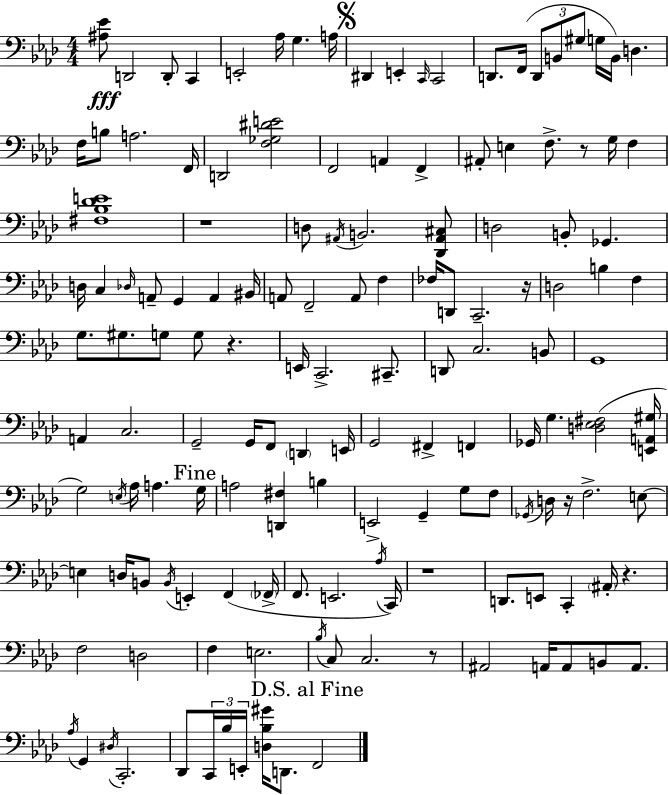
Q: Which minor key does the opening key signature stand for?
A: F minor